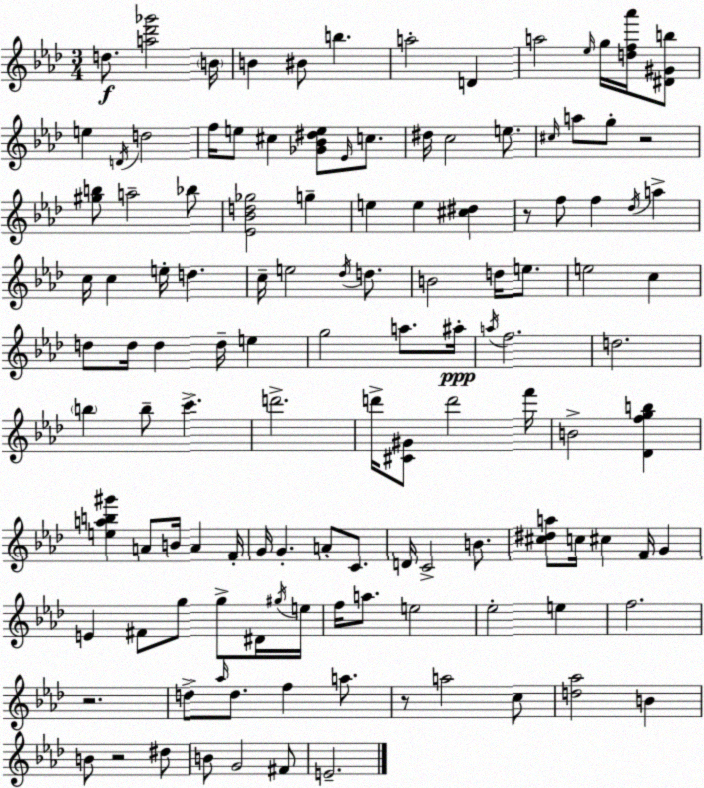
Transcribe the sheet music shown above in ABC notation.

X:1
T:
M:3/4
L:1/8
K:Fm
!f!=d3/2 [=a_d'_g']4 =B/2 | =B2 ^B =b3 | .=a4 =D2 | =a4 {e/2} g/2 [=df_a']/2 [^D^G=b] |
=e2 {/=D/2} =d4 | f/2 =e ^c2 [_GB^d=e] {_E/2} =c3/2 | ^d/2 c4 =e3/2 | {^c/2} =a .g z4 |
[^g=b] !tenuto!=a4 _b | [EB=d_g]4 !tenuto!=g2 | =e2 =e2 [^c^d]2 | z f f2 {/d/2} !accent!=a2 |
c/2 c2 .=e/2 =d3 | !tenuto!c/2 =e4 {/d/2} =d3/2 | =B4 =d/2 =e3/2 | =e4 c2 |
=d =d/2 =d2 !tenuto!=d/2 =e2 | g4 =a3/2 !ppp!.^a/2 | {/=a/2} f6 | =d6 |
=b2 !tenuto!=b !accent!c'3 | !accent!=d'6 | !accent!=d'/2 [^C^G] =d'4 f'/2 | !accent!=B4 [Dfg=b]2 |
[=e=a=b^g']2 =A =B/2 =A2 .F/2 | G/2 .G3 .=A C3/2 | =D/2 !accent!C4 =B3/2 | [^c^d=a] =c/2 ^c2 F/2 G2 |
=E2 ^F g !accent!g ^D/2 {/^g/2} =e/2 | f/2 =a3/2 =e4 | .e4 =e2 | f6 |
z6 | !accent!=d {a/2} =d3/2 f2 =a3/2 | z =a4 c | [=da]4 =B2 |
=B z4 ^d | =B G4 ^F | !tenuto!=E6 |]